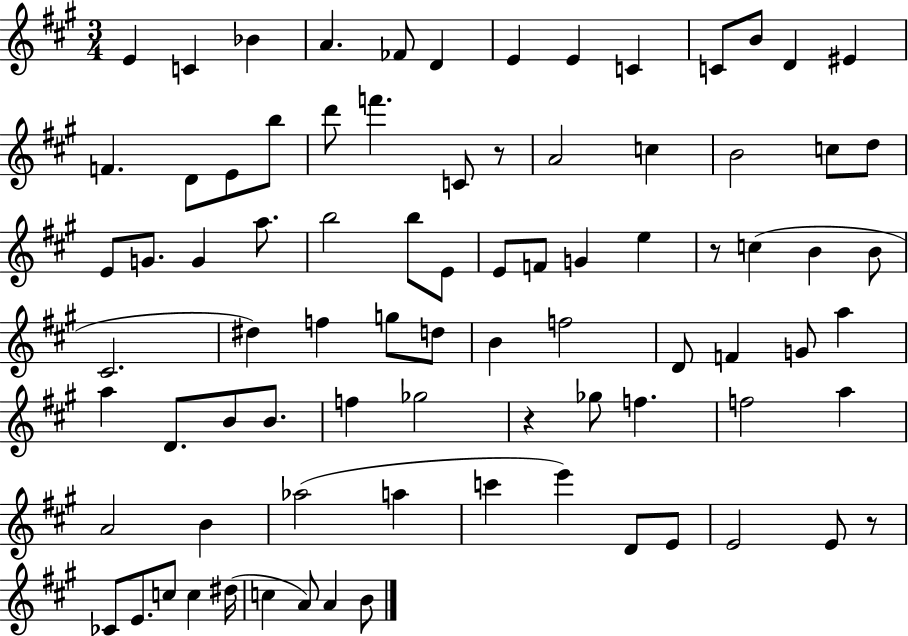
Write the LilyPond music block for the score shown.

{
  \clef treble
  \numericTimeSignature
  \time 3/4
  \key a \major
  e'4 c'4 bes'4 | a'4. fes'8 d'4 | e'4 e'4 c'4 | c'8 b'8 d'4 eis'4 | \break f'4. d'8 e'8 b''8 | d'''8 f'''4. c'8 r8 | a'2 c''4 | b'2 c''8 d''8 | \break e'8 g'8. g'4 a''8. | b''2 b''8 e'8 | e'8 f'8 g'4 e''4 | r8 c''4( b'4 b'8 | \break cis'2. | dis''4) f''4 g''8 d''8 | b'4 f''2 | d'8 f'4 g'8 a''4 | \break a''4 d'8. b'8 b'8. | f''4 ges''2 | r4 ges''8 f''4. | f''2 a''4 | \break a'2 b'4 | aes''2( a''4 | c'''4 e'''4) d'8 e'8 | e'2 e'8 r8 | \break ces'8 e'8. c''8 c''4 dis''16( | c''4 a'8) a'4 b'8 | \bar "|."
}